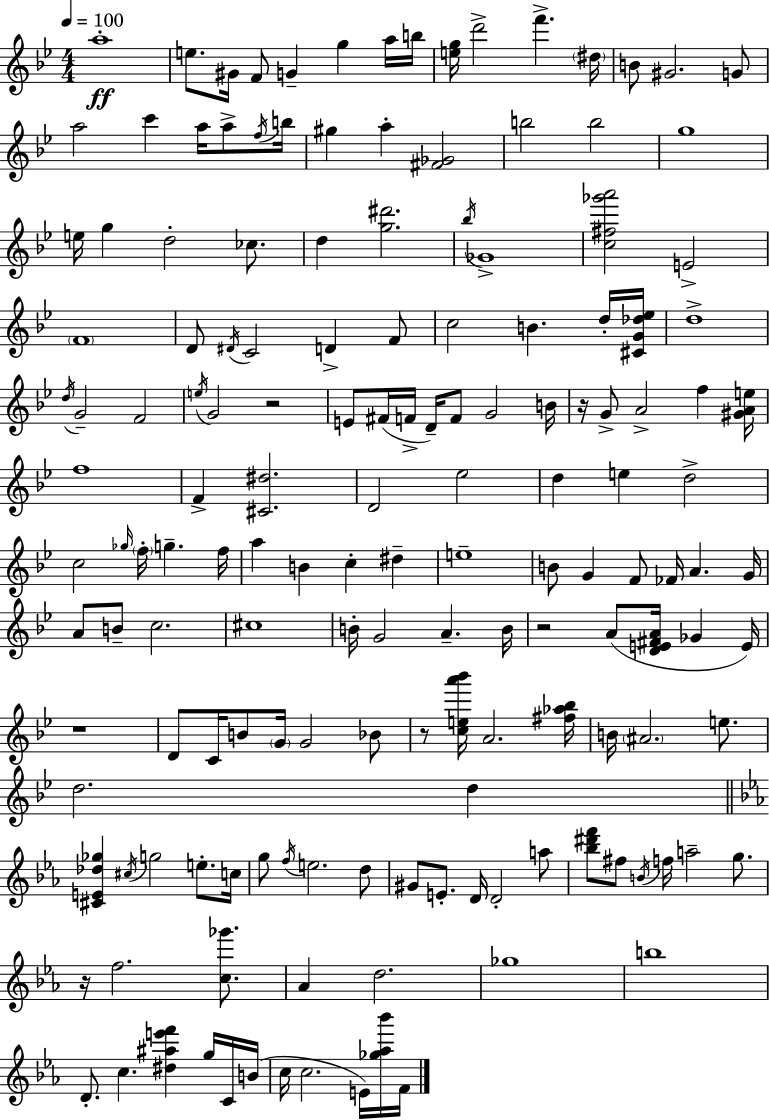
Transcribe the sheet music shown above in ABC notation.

X:1
T:
M:4/4
L:1/8
Q:1/4=100
K:Gm
!ff!.a8 | =e3/2 ^G/2 F !tenuto!=G2 =g2 a/2 =b/2 | [=eg]/2 !accent!d'4 !accent!f'3 ^d/2 | =B ^G6 =G |
a4 c'2 a/2 !accent!a {/f/2} =b/2 | ^g2 .a2 [^F_G]4 | =b4 =b4 | g8 |
=e/2 g2 .d4 _c3/2 | d2 [g^d']6 | {/b/2} !accent!_G8 | [c^f_g'a']4 !accent!=E4 |
F8 | D {/^D/2} C4 !accent!=D2 F | c4 =B3 .d/2 [^CG_de]/2 | !accent!d8 |
{/d/2} !tenuto!G4 F4 | {/=e/2} G4 z4 | =E (^F/2 !accent!=F/2 !tenuto!D/2) =F G4 =B/2 | z/2 !accent!G !accent!A4 f2 [^GA=e]/2 |
f8 | !accent!F2 [^C^d]6 | D4 e4 | d2 =e2 !accent!d4 |
c4 {_g/2} .f/2 !tenuto!=g3 f/2 | a2 =B2 .c2 !tenuto!^d2 | !tenuto!=e8 | =B G2 F _F/2 A3 G/2 |
A !tenuto!=B c6 | ^c8 | .=B/2 G4 !tenuto!A3 =B/2 | z4 (A [D=E^FA]/2 _G2 =E/2) |
z8 | D C/2 =B G/2 G4 _B | z [c=ea'b']/2 A6 [^f_ab]/2 | =B/2 ^A6 =e3/2 |
d6 d2 ||
K:Eb
[^C=E_d_g]2 {/^c/2} =g4 .=e3/2 =c/2 | g {/f/2} =e6 d | ^G .=E3/2 D/2 .D4 =a | [b^d'f'] ^f {/=B/2} =f/2 !tenuto!=a4 g3/2 |
z/2 f6 [c_g']3/2 | A2 d6 | _g8 | =b8 |
.D3/2 c3 [^d^a=e'f']2 g/2 C/2 (=B/2 | c/2 c6 =E/2) [_gab']/2 F/2 |]